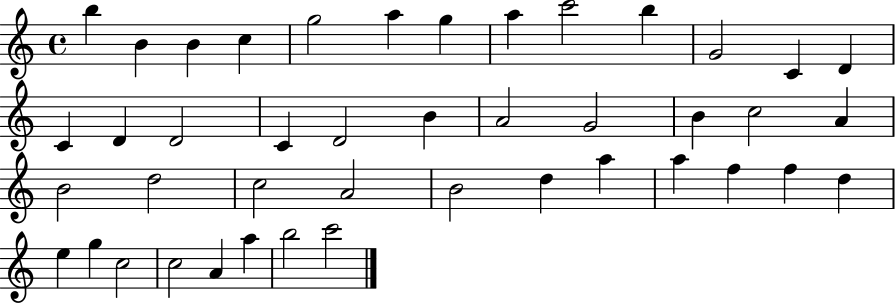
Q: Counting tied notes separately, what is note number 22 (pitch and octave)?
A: B4